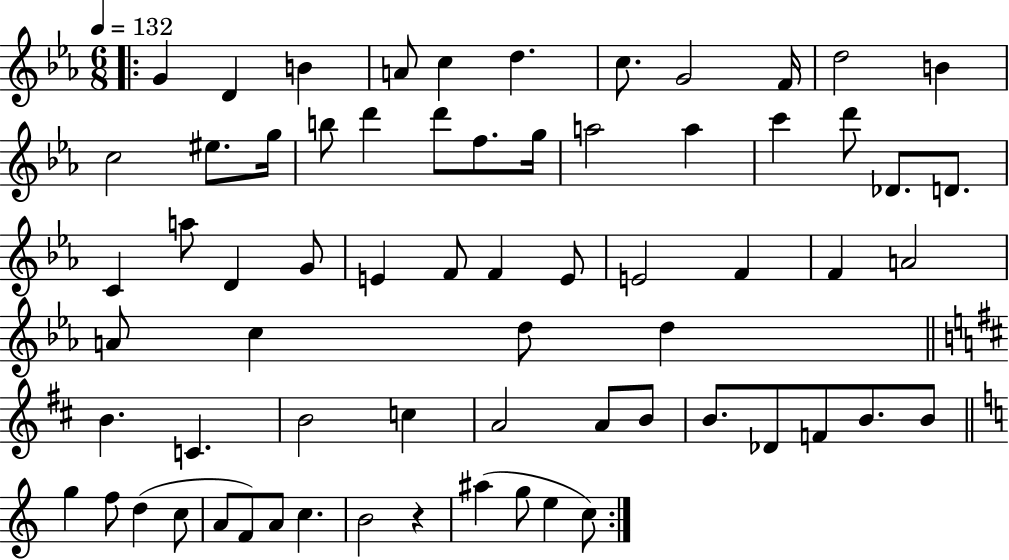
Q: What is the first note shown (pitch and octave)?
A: G4